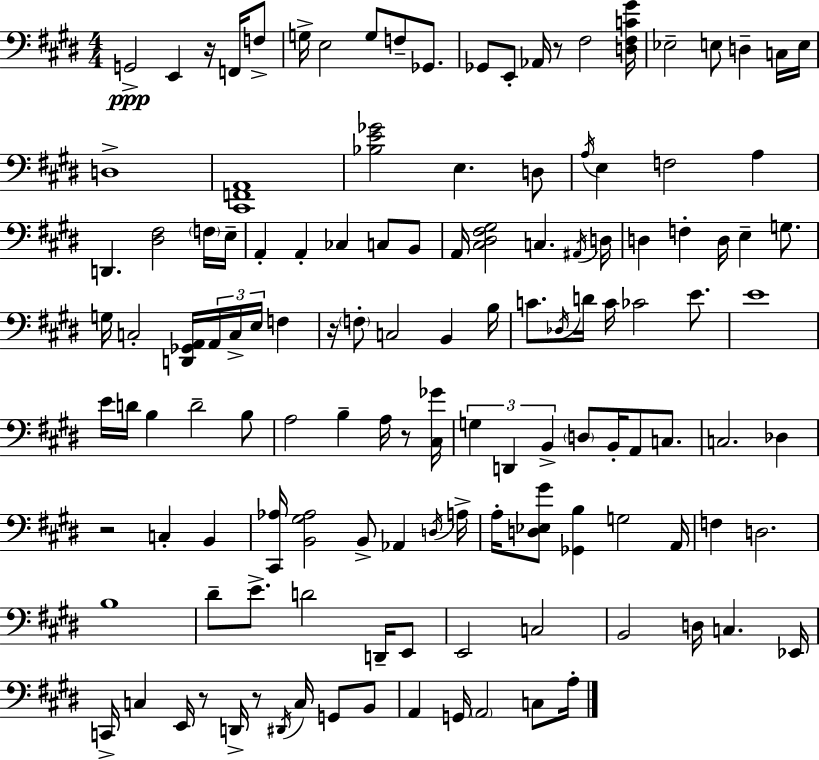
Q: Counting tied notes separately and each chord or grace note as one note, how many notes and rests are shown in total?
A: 130